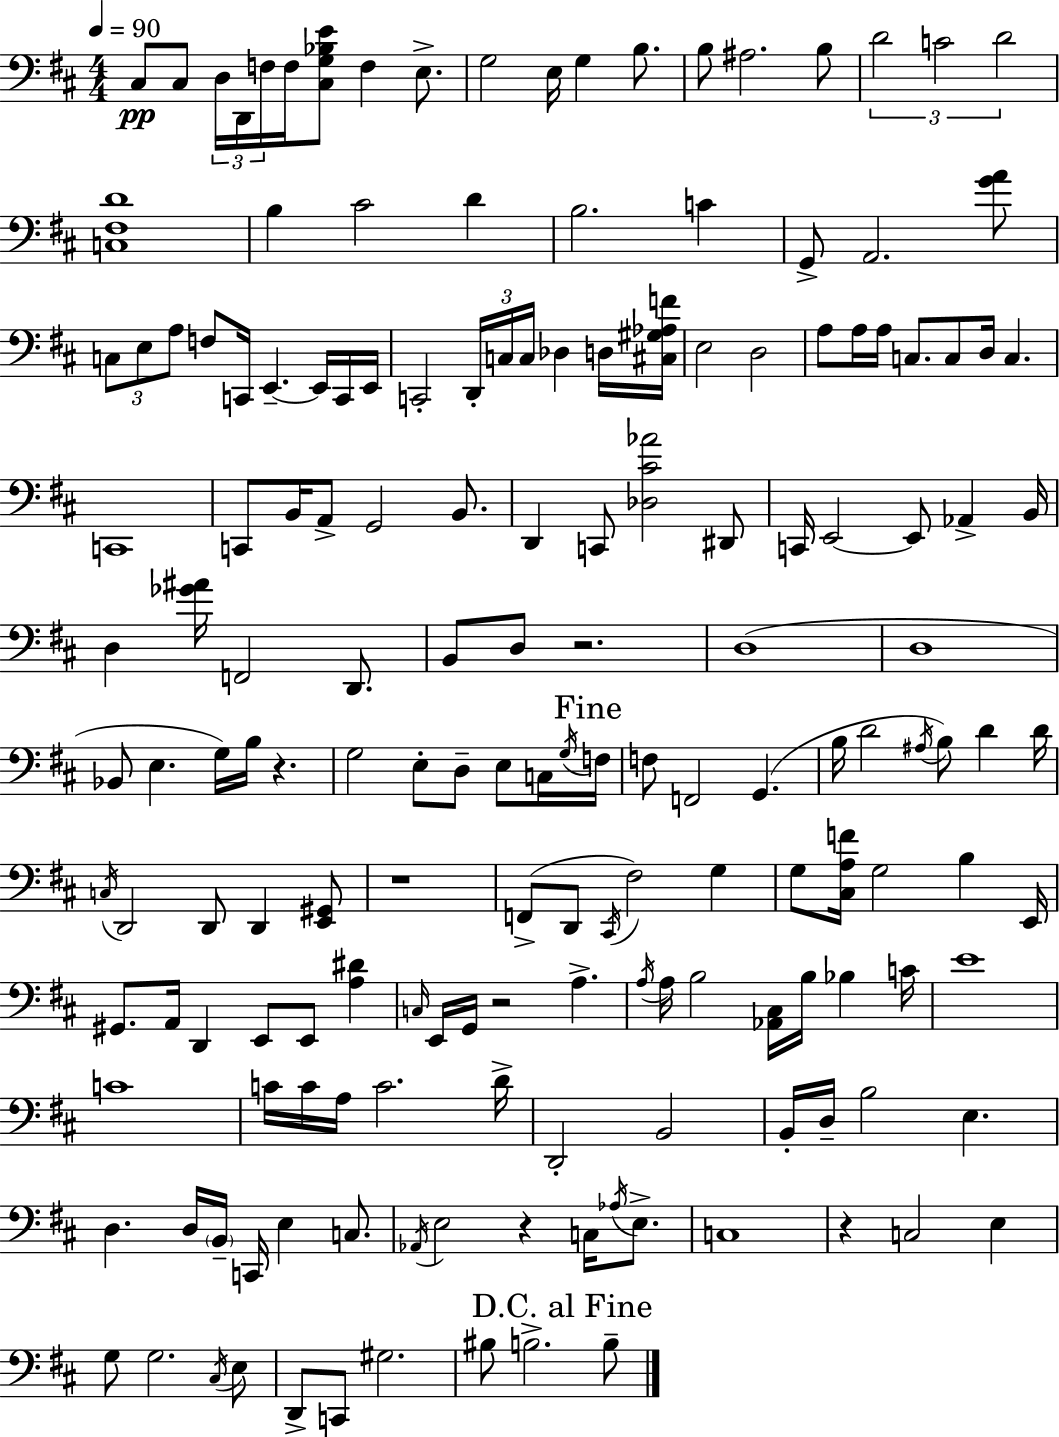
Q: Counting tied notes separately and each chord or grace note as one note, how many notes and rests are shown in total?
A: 171